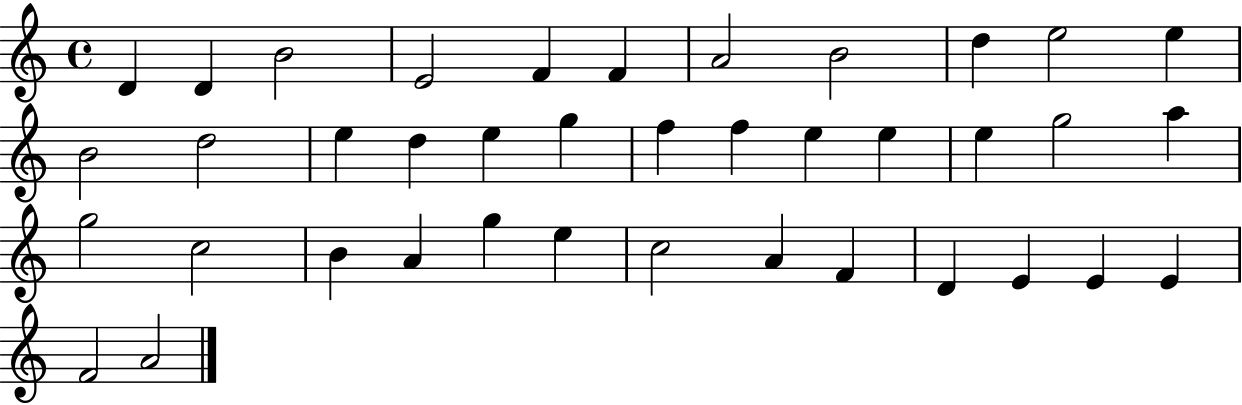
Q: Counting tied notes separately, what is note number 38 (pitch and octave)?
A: F4